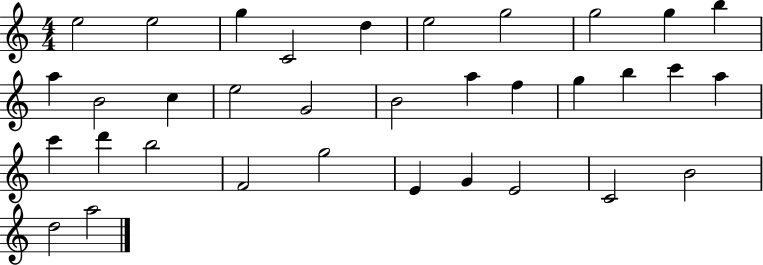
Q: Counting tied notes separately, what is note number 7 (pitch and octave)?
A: G5